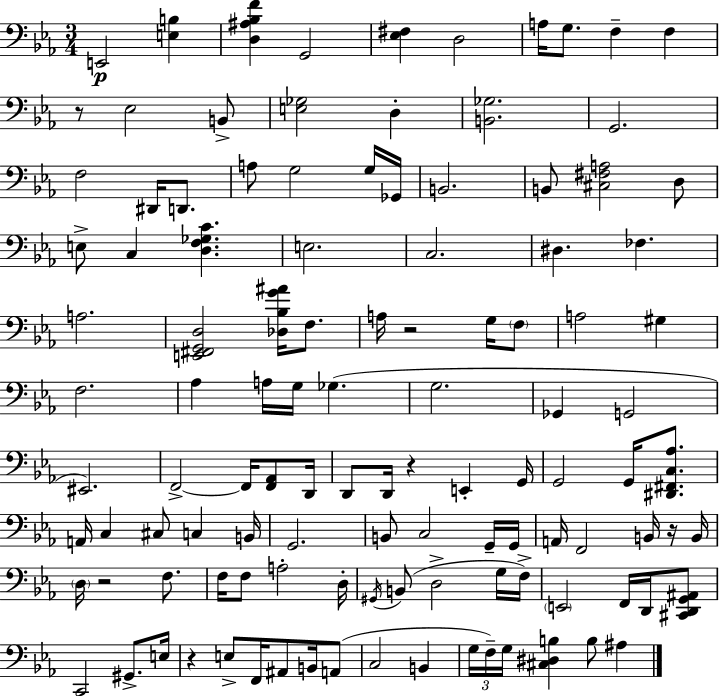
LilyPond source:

{
  \clef bass
  \numericTimeSignature
  \time 3/4
  \key ees \major
  e,2\p <e b>4 | <d ais bes f'>4 g,2 | <ees fis>4 d2 | a16 g8. f4-- f4 | \break r8 ees2 b,8-> | <e ges>2 d4-. | <b, ges>2. | g,2. | \break f2 dis,16 d,8. | a8 g2 g16 ges,16 | b,2. | b,8 <cis fis a>2 d8 | \break e8-> c4 <d f ges c'>4. | e2. | c2. | dis4. fes4. | \break a2. | <e, fis, g, d>2 <des bes g' ais'>16 f8. | a16 r2 g16 \parenthesize f8 | a2 gis4 | \break f2. | aes4 a16 g16 ges4.( | g2. | ges,4 g,2 | \break eis,2.) | f,2->~ f,16 <f, aes,>8 d,16 | d,8 d,16 r4 e,4-. g,16 | g,2 g,16 <dis, fis, c aes>8. | \break a,16 c4 cis8 c4 b,16 | g,2. | b,8 c2 g,16-- g,16 | a,16 f,2 b,16 r16 b,16 | \break \parenthesize d16 r2 f8. | f16 f8 a2-. d16-. | \acciaccatura { gis,16 } b,8( d2-> g16 f16->) | \parenthesize e,2 f,16 d,16 <cis, d, g, ais,>8 | \break c,2 gis,8.-> e16 | r4 e8-> f,16 ais,8 b,16 a,8( | c2 b,4 | \tuplet 3/2 { g16 f16--) g16 } <cis dis b>4 b8 ais4 | \break \bar "|."
}